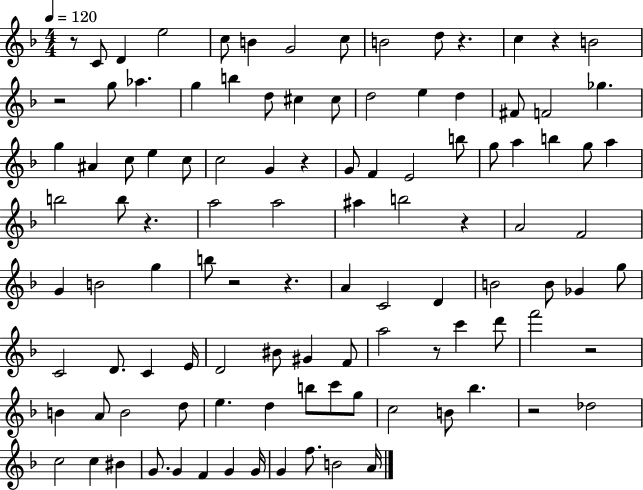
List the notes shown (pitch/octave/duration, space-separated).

R/e C4/e D4/q E5/h C5/e B4/q G4/h C5/e B4/h D5/e R/q. C5/q R/q B4/h R/h G5/e Ab5/q. G5/q B5/q D5/e C#5/q C#5/e D5/h E5/q D5/q F#4/e F4/h Gb5/q. G5/q A#4/q C5/e E5/q C5/e C5/h G4/q R/q G4/e F4/q E4/h B5/e G5/e A5/q B5/q G5/e A5/q B5/h B5/e R/q. A5/h A5/h A#5/q B5/h R/q A4/h F4/h G4/q B4/h G5/q B5/e R/h R/q. A4/q C4/h D4/q B4/h B4/e Gb4/q G5/e C4/h D4/e. C4/q E4/s D4/h B#4/e G#4/q F4/e A5/h R/e C6/q D6/e F6/h R/h B4/q A4/e B4/h D5/e E5/q. D5/q B5/e C6/e G5/e C5/h B4/e Bb5/q. R/h Db5/h C5/h C5/q B#4/q G4/e. G4/q F4/q G4/q G4/s G4/q F5/e. B4/h A4/s